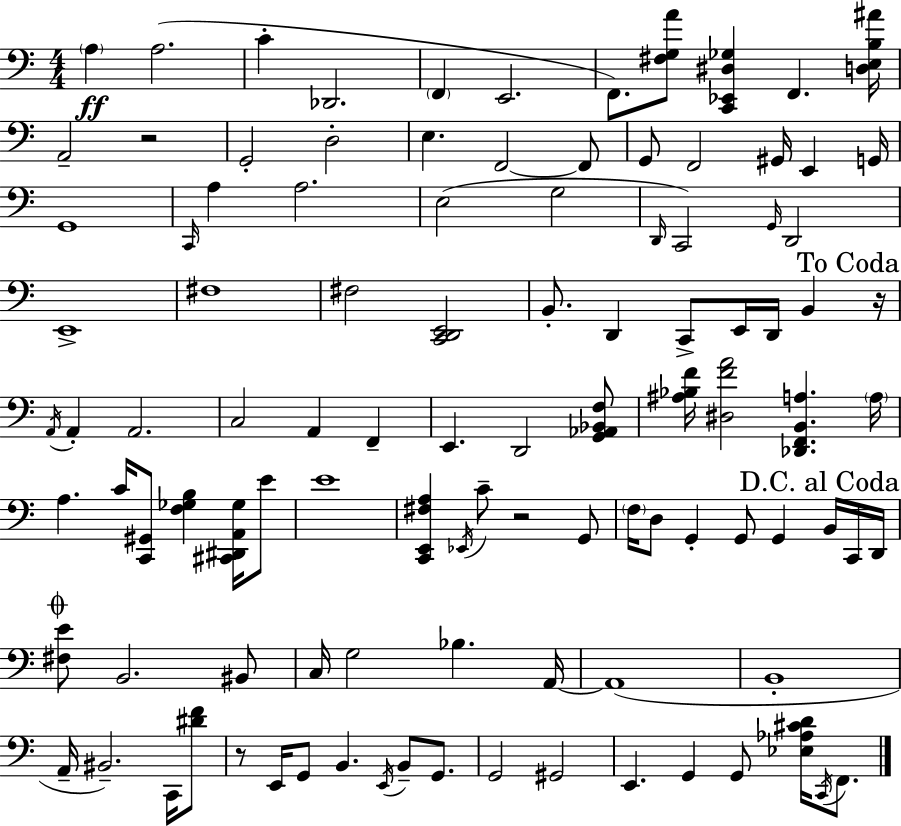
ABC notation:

X:1
T:
M:4/4
L:1/8
K:C clef=bass
!ff!A,2 (A,6 | .C2 _D,,6 | F,,2 E,,6 | F,,3/2) [^F,G,A] [C,,_E,,^D,_G,]2 =F,,3 [=D,=E,B,^A]/2 |
!tenuto!A,,4 z4 | .G,,4 .D,4 | E,3 F,,4- F,, | G,, F,,4 ^G,,/2 E,,2 =G,,/2 |
G,,8 | {C,,/2} A,2 A,6 | (E,4 G,4 | {D,,/2} C,,4) {G,,/2} D,,4 |
!accent!E,,8 | ^F,8 | ^F,4 [C,,D,,E,,]4 | .B,,3/2 D,,2 !accent!C,, E,,/2 D,,/2 B,,2 z/2 "^To Coda"|
{/A,,/2} .A,,2 A,,6 | C,4 A,,2 !tenuto!F,,2 | E,,3 D,,4 [G,,_A,,_B,,F,] | [^A,_B,F]/2 [^D,F=A]4 [_D,,F,,=B,,=A,]3 =A,/2 |
A,3 C/2 [C,,^G,,] [F,_G,B,]2 [^C,,^D,,A,,_G,]/2 E | E8 | [C,,E,,^F,A,]2 {/_E,,/2} !tenuto!C z4 G,, | F,/2 D, .G,,2 G,, G,,2 B,,/2 C,,/2 D,,/2 "^D.C. al Coda"|
!coda![^F,E] B,,6 ^B,, | C,/2 G,4 _B,3 A,,/2- | (A,,8 | .B,,8 |
!tenuto!A,,/2 !tenuto!^B,,6) C,,/2 [^DF] | z E,,/2 G,, B,,3 {/E,,/2} !tenuto!B,, G,,3/2 | G,,4 ^G,,4 | E,,3 G,,2 G,, [_E,_A,^CD]/2 {/=C,,/2} F,,3/2 |]